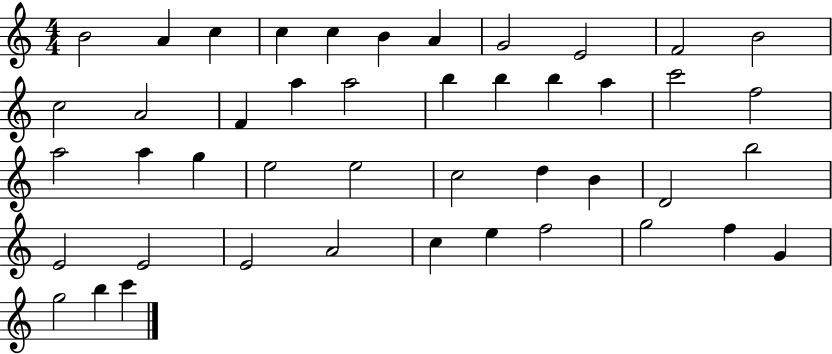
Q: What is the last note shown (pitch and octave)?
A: C6